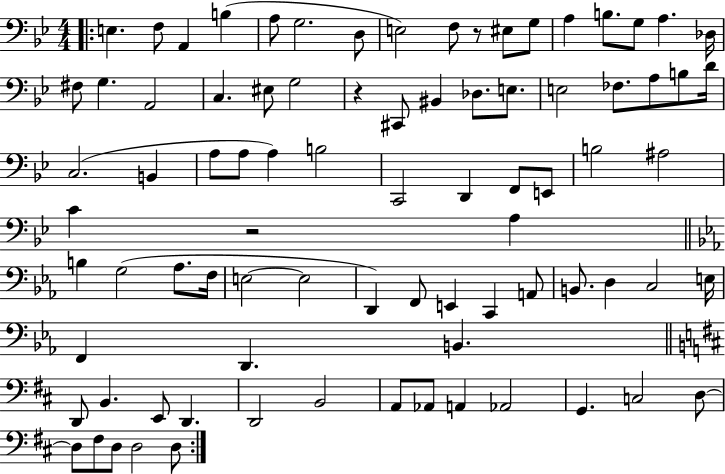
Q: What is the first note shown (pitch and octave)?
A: E3